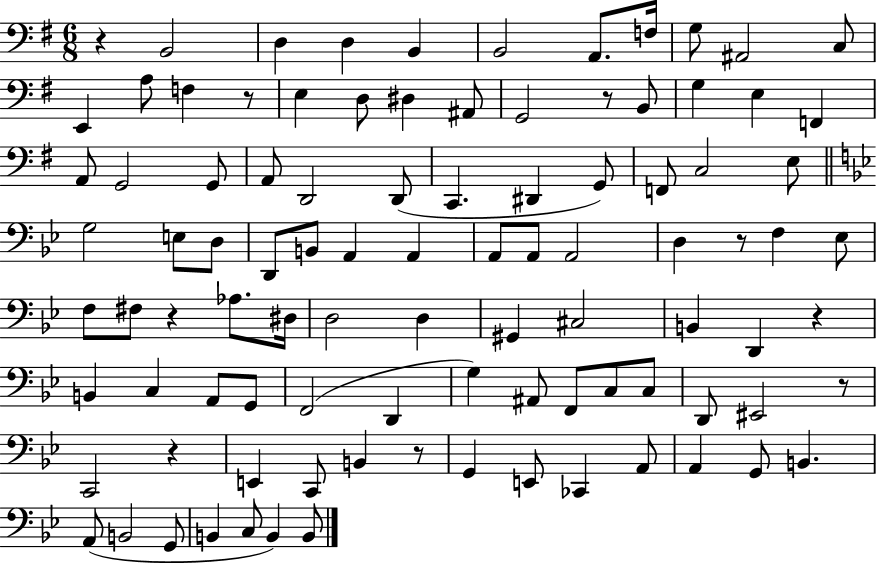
{
  \clef bass
  \numericTimeSignature
  \time 6/8
  \key g \major
  r4 b,2 | d4 d4 b,4 | b,2 a,8. f16 | g8 ais,2 c8 | \break e,4 a8 f4 r8 | e4 d8 dis4 ais,8 | g,2 r8 b,8 | g4 e4 f,4 | \break a,8 g,2 g,8 | a,8 d,2 d,8( | c,4. dis,4 g,8) | f,8 c2 e8 | \break \bar "||" \break \key bes \major g2 e8 d8 | d,8 b,8 a,4 a,4 | a,8 a,8 a,2 | d4 r8 f4 ees8 | \break f8 fis8 r4 aes8. dis16 | d2 d4 | gis,4 cis2 | b,4 d,4 r4 | \break b,4 c4 a,8 g,8 | f,2( d,4 | g4) ais,8 f,8 c8 c8 | d,8 eis,2 r8 | \break c,2 r4 | e,4 c,8 b,4 r8 | g,4 e,8 ces,4 a,8 | a,4 g,8 b,4. | \break a,8( b,2 g,8 | b,4 c8 b,4) b,8 | \bar "|."
}